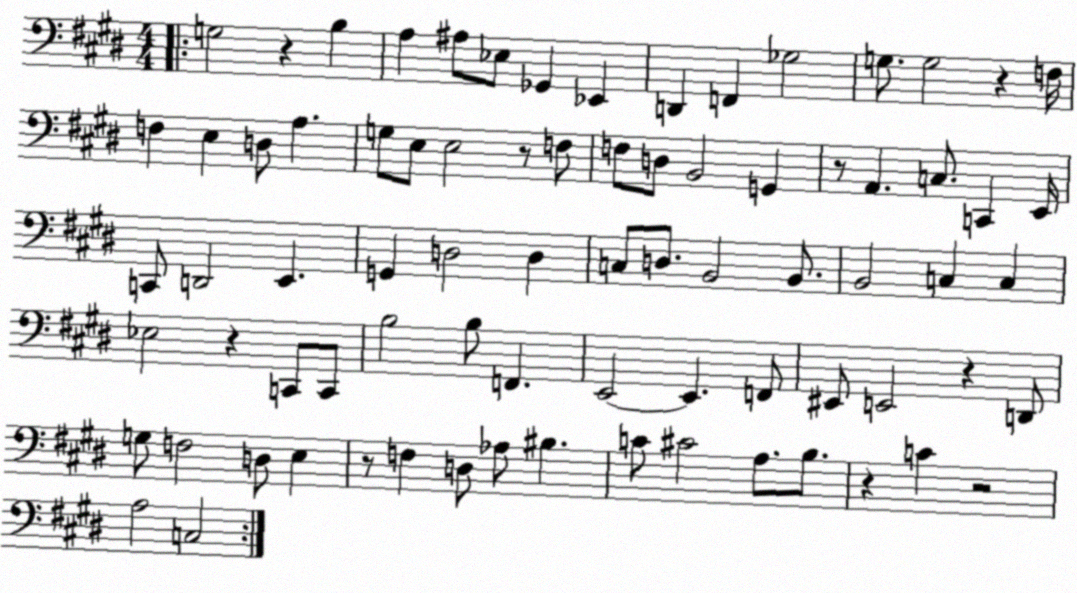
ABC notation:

X:1
T:
M:4/4
L:1/8
K:E clef=bass
|: =G,4 z2 B,2 | A,2 ^A, _E, _G,,2 _E,,2 | =D,,2 =F,,2 _G,4 | =G,3/2 =G,4 z2 =F,/2 |
=F,2 E,2 =D, A,3 | =G, E, E,4 z =F, | =F, =D, B,,4 =G,,2 | z A,,3 =C,3/2 =C,,2 E,,/2 |
=C,, =D,,4 E,,3 | =G,,2 =D,4 =D,2 | =C, =D,3/2 B,,4 B,,3/2 | B,,4 =C,2 =C,2 |
_E,4 z2 =C,, =C,, | B,4 B, =F,,3 | E,,4- E,,3 =F,, | ^E,, =E,,4 z2 =D,, |
=G, =F,4 =D, E,2 | z =F,2 =D, _A, ^B,3 | =C ^C4 A,3/2 B,3/2 | z2 =C2 z4 |
A,4 =C,4 :|